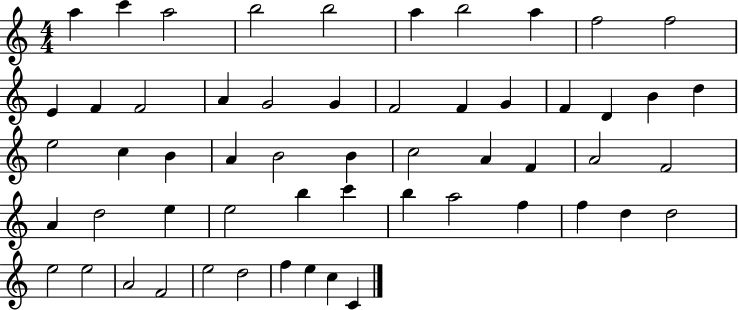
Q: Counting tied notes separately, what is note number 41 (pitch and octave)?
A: B5